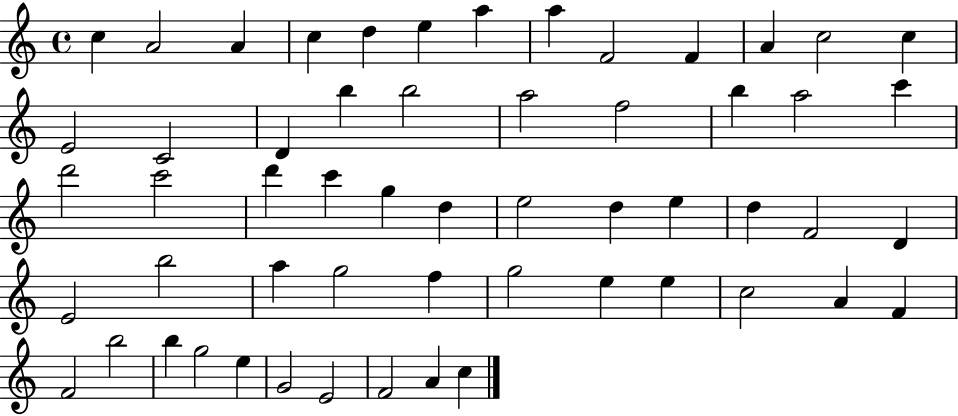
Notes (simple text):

C5/q A4/h A4/q C5/q D5/q E5/q A5/q A5/q F4/h F4/q A4/q C5/h C5/q E4/h C4/h D4/q B5/q B5/h A5/h F5/h B5/q A5/h C6/q D6/h C6/h D6/q C6/q G5/q D5/q E5/h D5/q E5/q D5/q F4/h D4/q E4/h B5/h A5/q G5/h F5/q G5/h E5/q E5/q C5/h A4/q F4/q F4/h B5/h B5/q G5/h E5/q G4/h E4/h F4/h A4/q C5/q